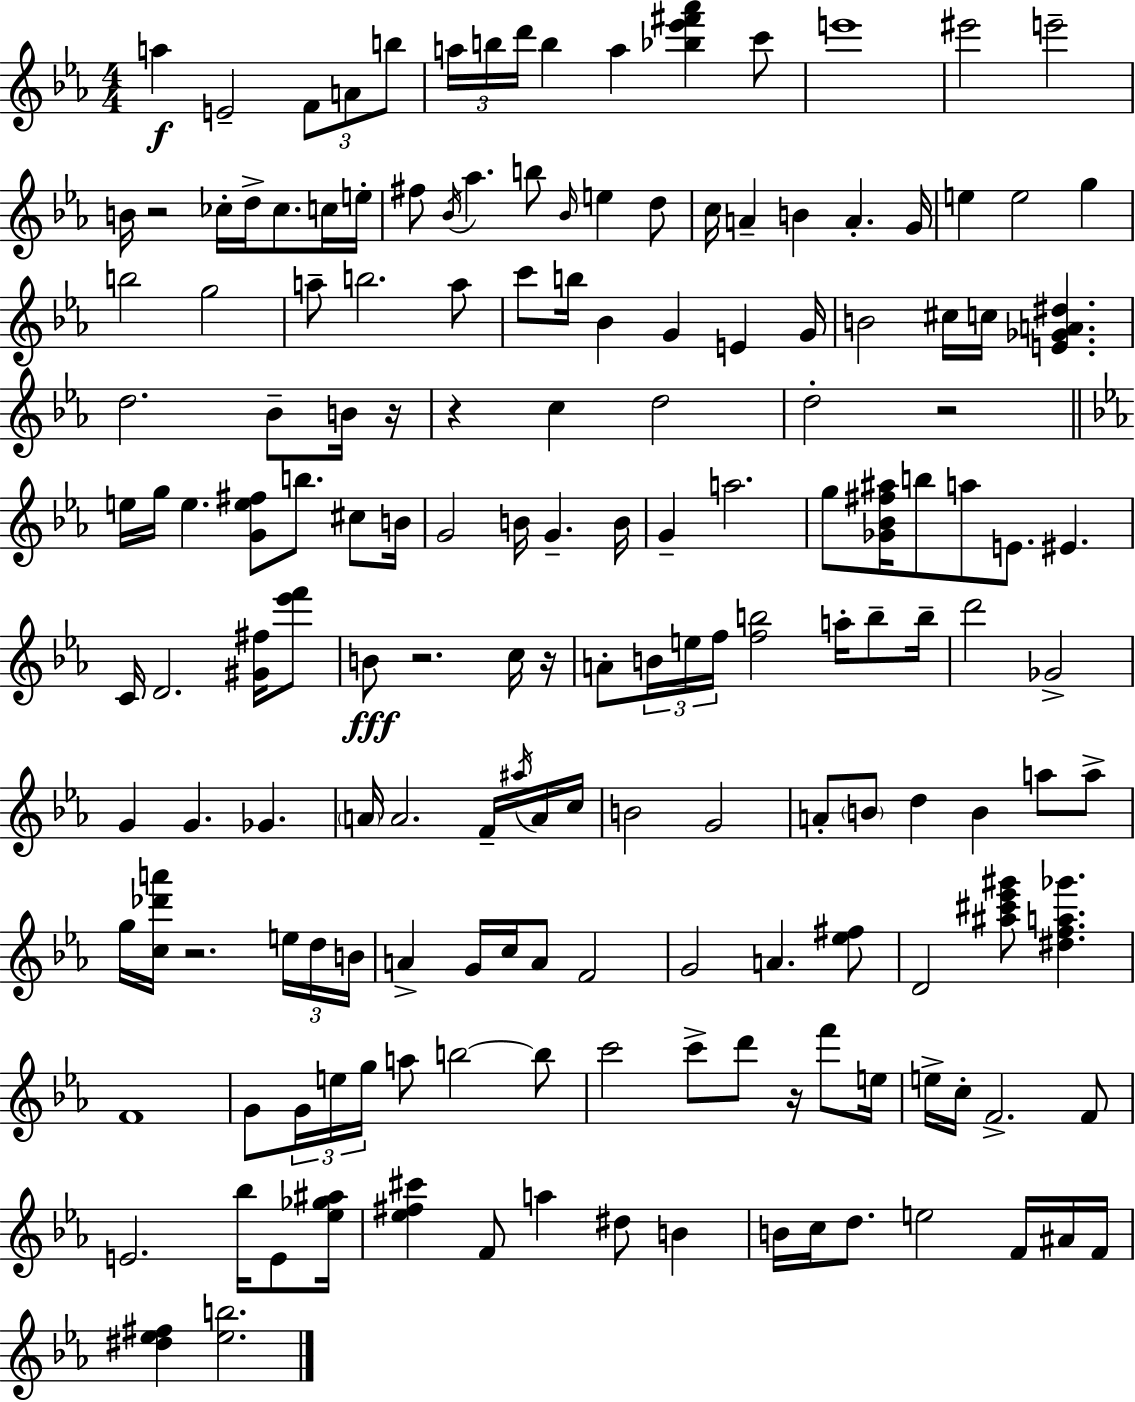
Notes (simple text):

A5/q E4/h 3(F4/e A4/e B5/e) 3(A5/s B5/s D6/s) B5/q A5/q [Bb5,Eb6,F#6,Ab6]/q C6/e E6/w E#6/h E6/h B4/s R/h Cb5/s D5/s Cb5/e. C5/s E5/s F#5/e {Bb4/s} Ab5/q. B5/e {Bb4/s} E5/q D5/e C5/s A4/q B4/q A4/q. G4/s E5/q E5/h G5/q B5/h G5/h A5/e B5/h. A5/e C6/e B5/s Bb4/q G4/q E4/q G4/s B4/h C#5/s C5/s [E4,Gb4,A4,D#5]/q. D5/h. Bb4/e B4/s R/s R/q C5/q D5/h D5/h R/h E5/s G5/s E5/q. [G4,E5,F#5]/e B5/e. C#5/e B4/s G4/h B4/s G4/q. B4/s G4/q A5/h. G5/e [Gb4,Bb4,F#5,A#5]/s B5/e A5/e E4/e. E#4/q. C4/s D4/h. [G#4,F#5]/s [Eb6,F6]/e B4/e R/h. C5/s R/s A4/e 3(B4/s E5/s F5/s) [F5,B5]/h A5/s B5/e B5/s D6/h Gb4/h G4/q G4/q. Gb4/q. A4/s A4/h. F4/s {A#5/s} A4/s C5/s B4/h G4/h A4/e B4/e D5/q B4/q A5/e A5/e G5/s [C5,Db6,A6]/s R/h. 3(E5/s D5/s B4/s) A4/q G4/s C5/s A4/e F4/h G4/h A4/q. [Eb5,F#5]/e D4/h [A#5,C#6,Eb6,G#6]/e [D#5,F5,A5,Gb6]/q. F4/w G4/e 3(G4/s E5/s G5/s) A5/e B5/h B5/e C6/h C6/e D6/e R/s F6/e E5/s E5/s C5/s F4/h. F4/e E4/h. Bb5/s E4/e [Eb5,Gb5,A#5]/s [Eb5,F#5,C#6]/q F4/e A5/q D#5/e B4/q B4/s C5/s D5/e. E5/h F4/s A#4/s F4/s [D#5,Eb5,F#5]/q [Eb5,B5]/h.